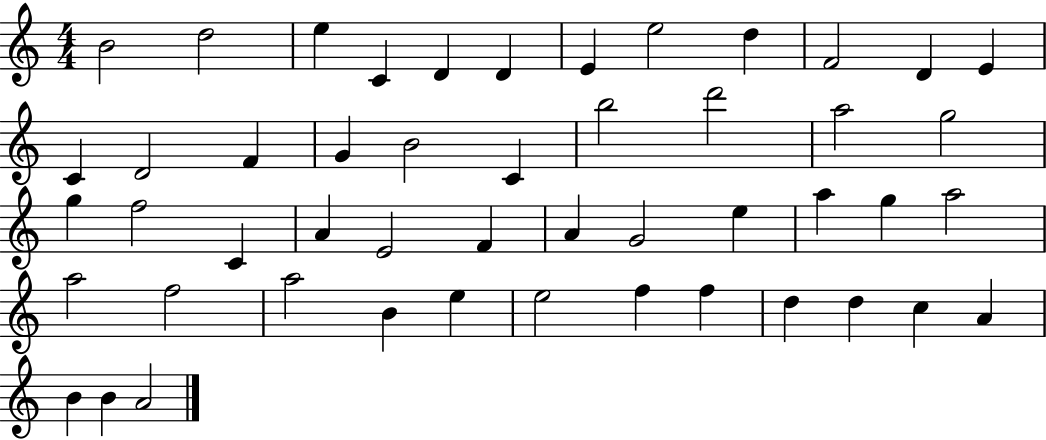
B4/h D5/h E5/q C4/q D4/q D4/q E4/q E5/h D5/q F4/h D4/q E4/q C4/q D4/h F4/q G4/q B4/h C4/q B5/h D6/h A5/h G5/h G5/q F5/h C4/q A4/q E4/h F4/q A4/q G4/h E5/q A5/q G5/q A5/h A5/h F5/h A5/h B4/q E5/q E5/h F5/q F5/q D5/q D5/q C5/q A4/q B4/q B4/q A4/h